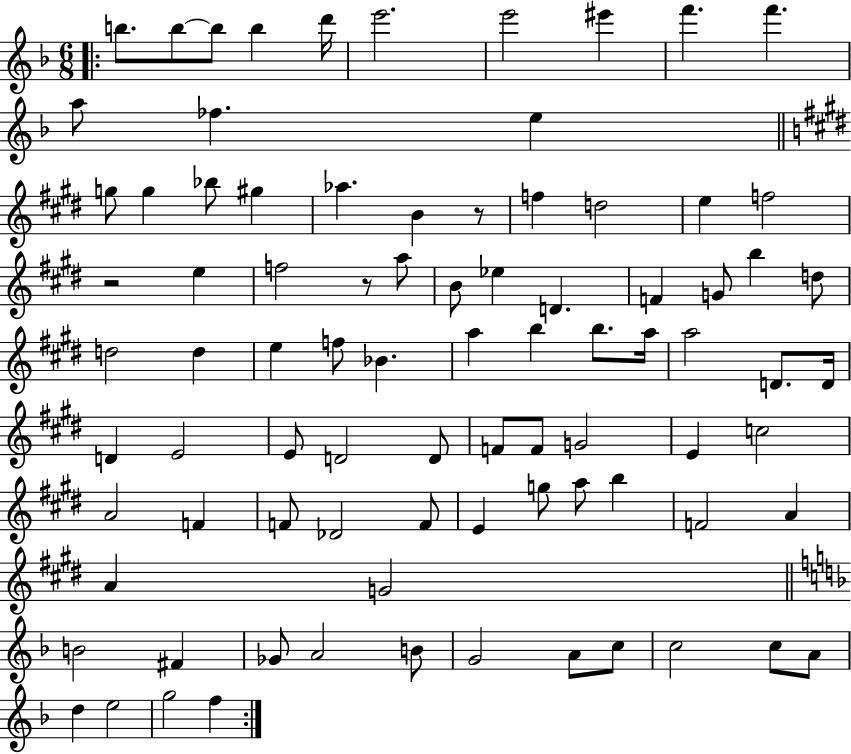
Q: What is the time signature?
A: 6/8